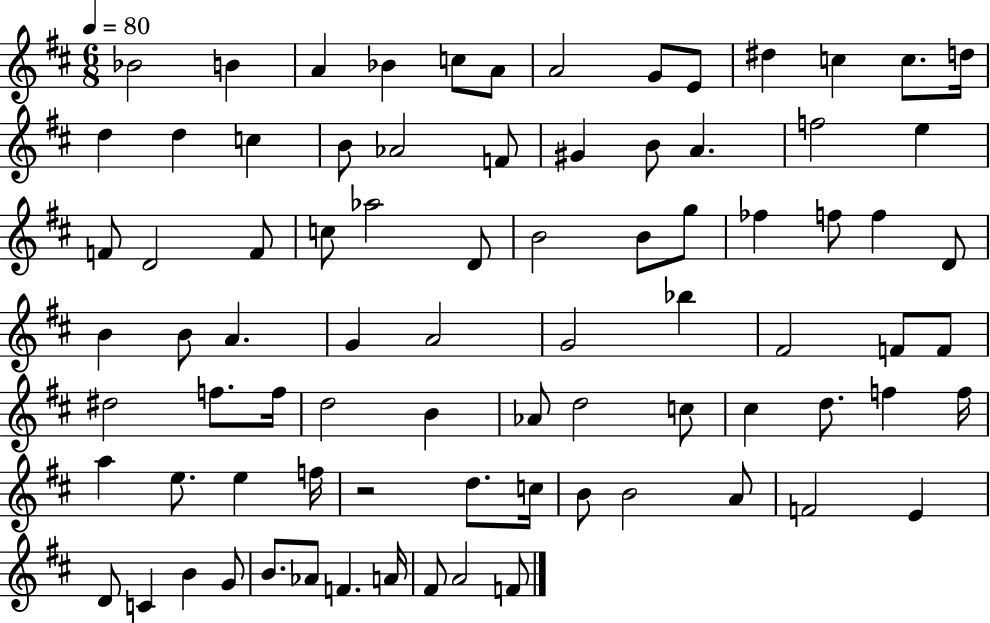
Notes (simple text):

Bb4/h B4/q A4/q Bb4/q C5/e A4/e A4/h G4/e E4/e D#5/q C5/q C5/e. D5/s D5/q D5/q C5/q B4/e Ab4/h F4/e G#4/q B4/e A4/q. F5/h E5/q F4/e D4/h F4/e C5/e Ab5/h D4/e B4/h B4/e G5/e Fb5/q F5/e F5/q D4/e B4/q B4/e A4/q. G4/q A4/h G4/h Bb5/q F#4/h F4/e F4/e D#5/h F5/e. F5/s D5/h B4/q Ab4/e D5/h C5/e C#5/q D5/e. F5/q F5/s A5/q E5/e. E5/q F5/s R/h D5/e. C5/s B4/e B4/h A4/e F4/h E4/q D4/e C4/q B4/q G4/e B4/e. Ab4/e F4/q. A4/s F#4/e A4/h F4/e